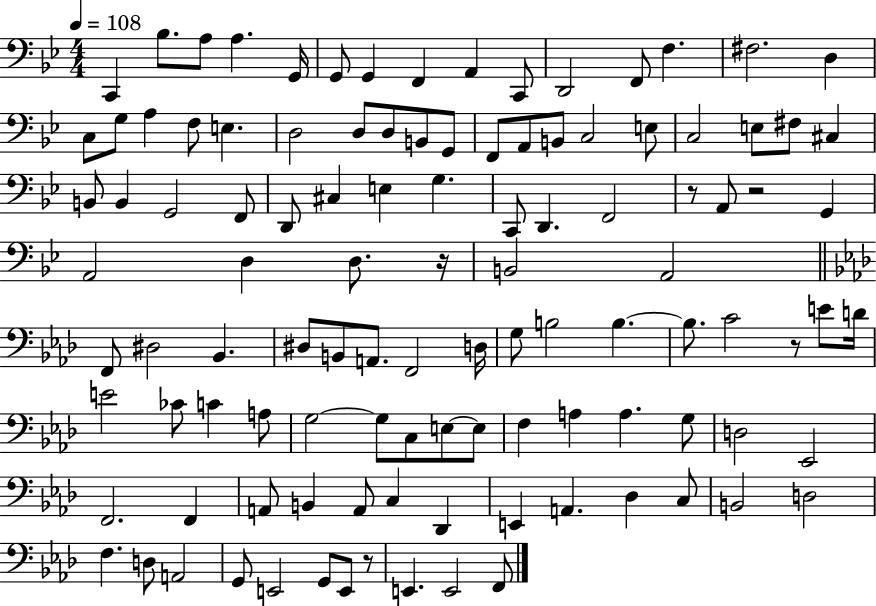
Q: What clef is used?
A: bass